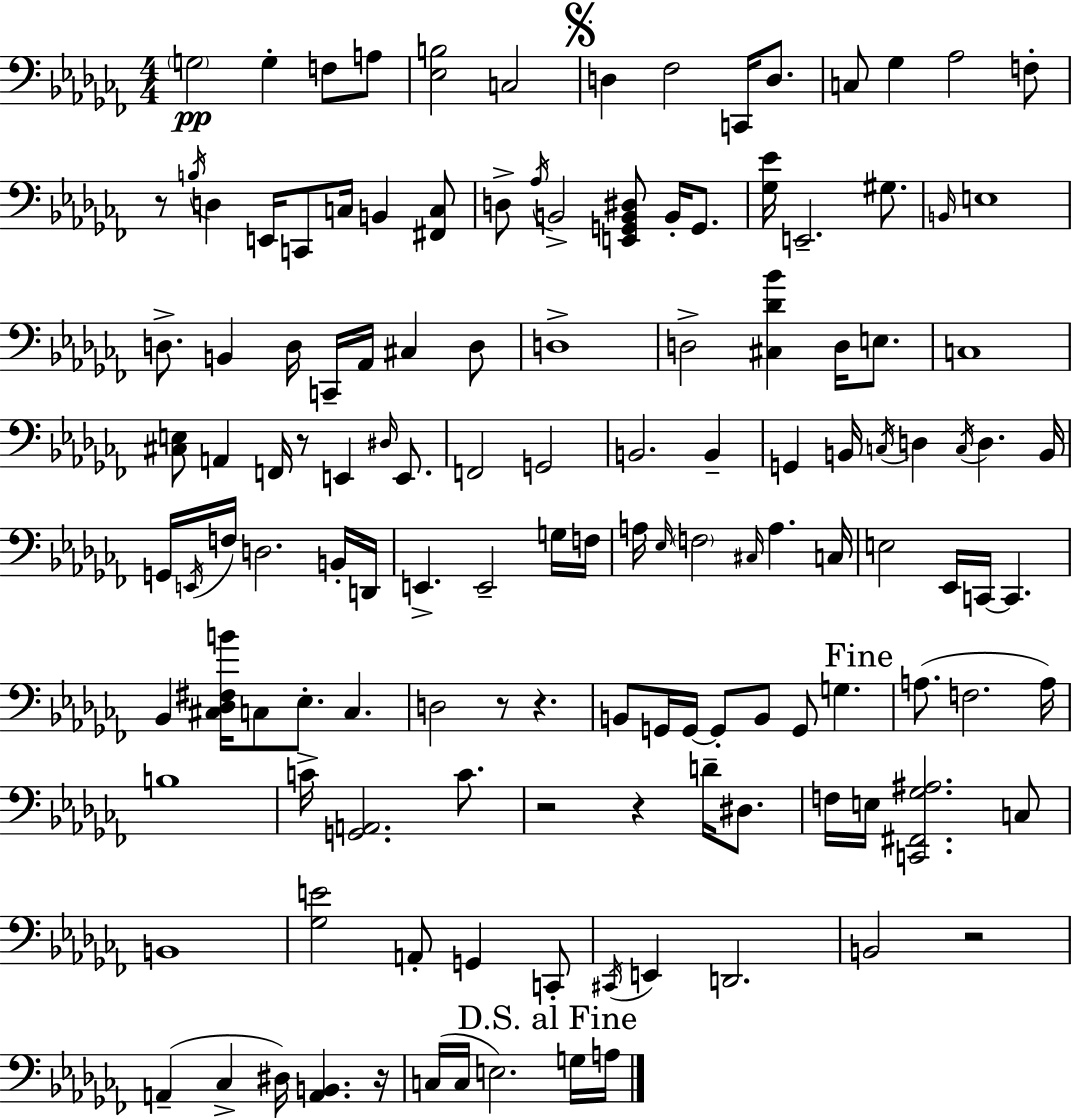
G3/h G3/q F3/e A3/e [Eb3,B3]/h C3/h D3/q Fb3/h C2/s D3/e. C3/e Gb3/q Ab3/h F3/e R/e {B3/s} D3/q E2/s C2/e C3/s B2/q [F#2,C3]/e D3/e {Ab3/s} B2/h [E2,G2,B2,D#3]/e B2/s G2/e. [Gb3,Eb4]/s E2/h. G#3/e. {B2/s} E3/w D3/e. B2/q D3/s C2/s Ab2/s C#3/q D3/e D3/w D3/h [C#3,Db4,Bb4]/q D3/s E3/e. C3/w [C#3,E3]/e A2/q F2/s R/e E2/q {D#3/s} E2/e. F2/h G2/h B2/h. B2/q G2/q B2/s {C3/s} D3/q {C3/s} D3/q. B2/s G2/s {E2/s} F3/s D3/h. B2/s D2/s E2/q. E2/h G3/s F3/s A3/s {Eb3/s} F3/h {C#3/s} A3/q. C3/s E3/h Eb2/s C2/s C2/q. Bb2/q [C#3,Db3,F#3,B4]/s C3/e Eb3/e. C3/q. D3/h R/e R/q. B2/e G2/s G2/s G2/e B2/e G2/e G3/q. A3/e. F3/h. A3/s B3/w C4/s [G2,A2]/h. C4/e. R/h R/q D4/s D#3/e. F3/s E3/s [C2,F#2,Gb3,A#3]/h. C3/e B2/w [Gb3,E4]/h A2/e G2/q C2/e {C#2/s} E2/q D2/h. B2/h R/h A2/q Cb3/q D#3/s [A2,B2]/q. R/s C3/s C3/s E3/h. G3/s A3/s